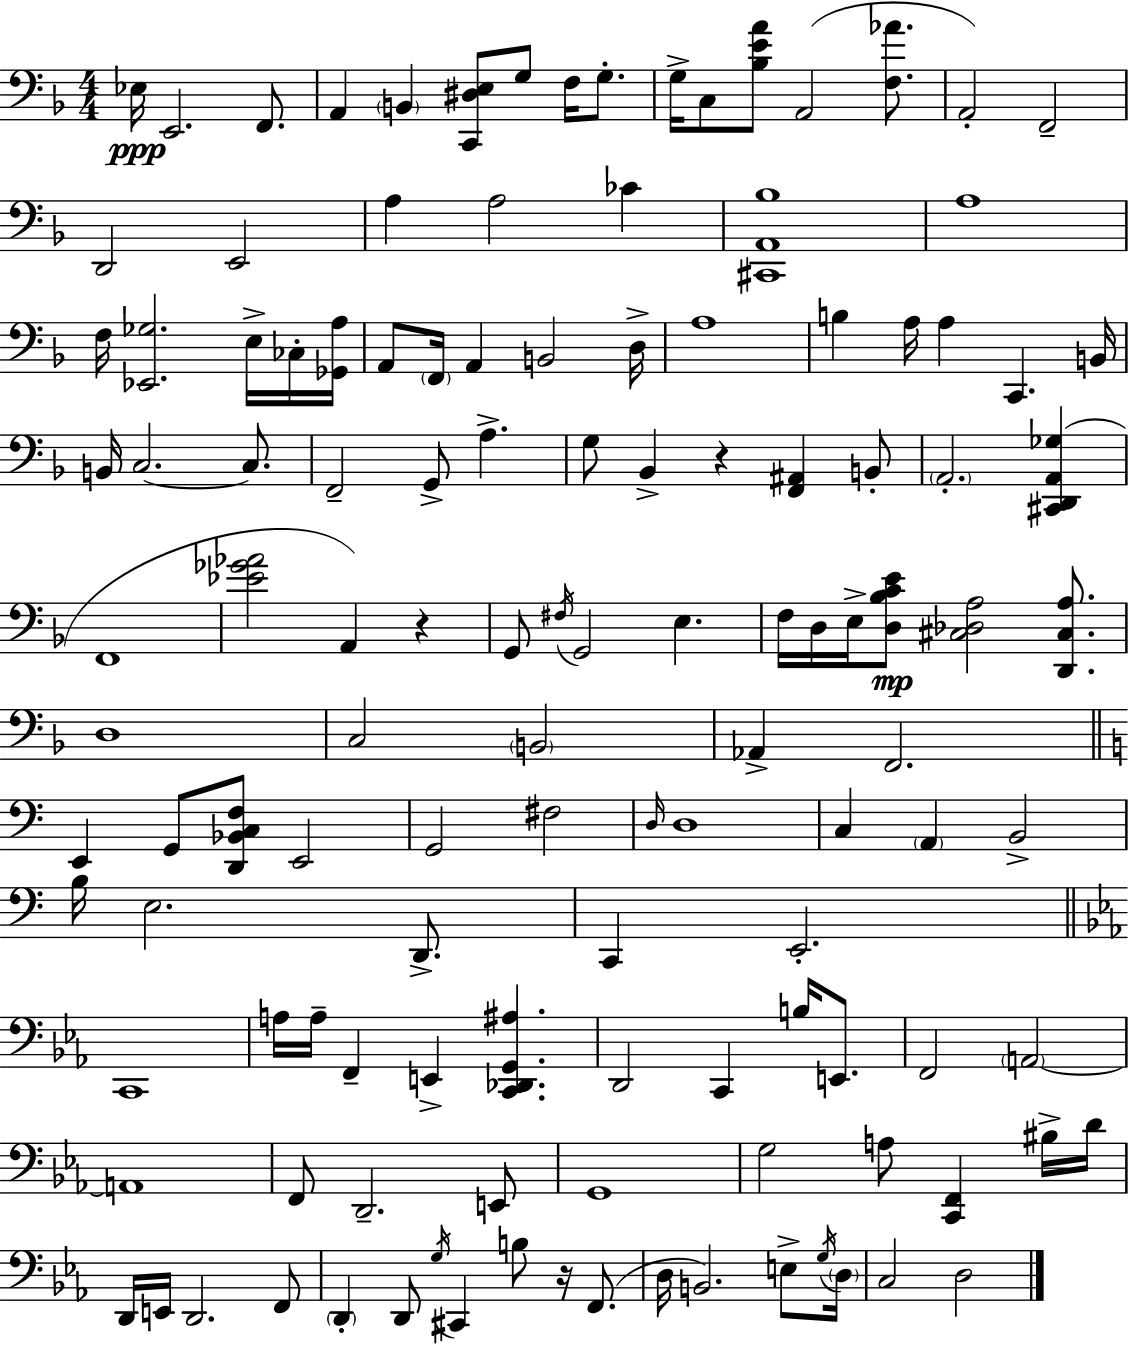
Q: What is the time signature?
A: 4/4